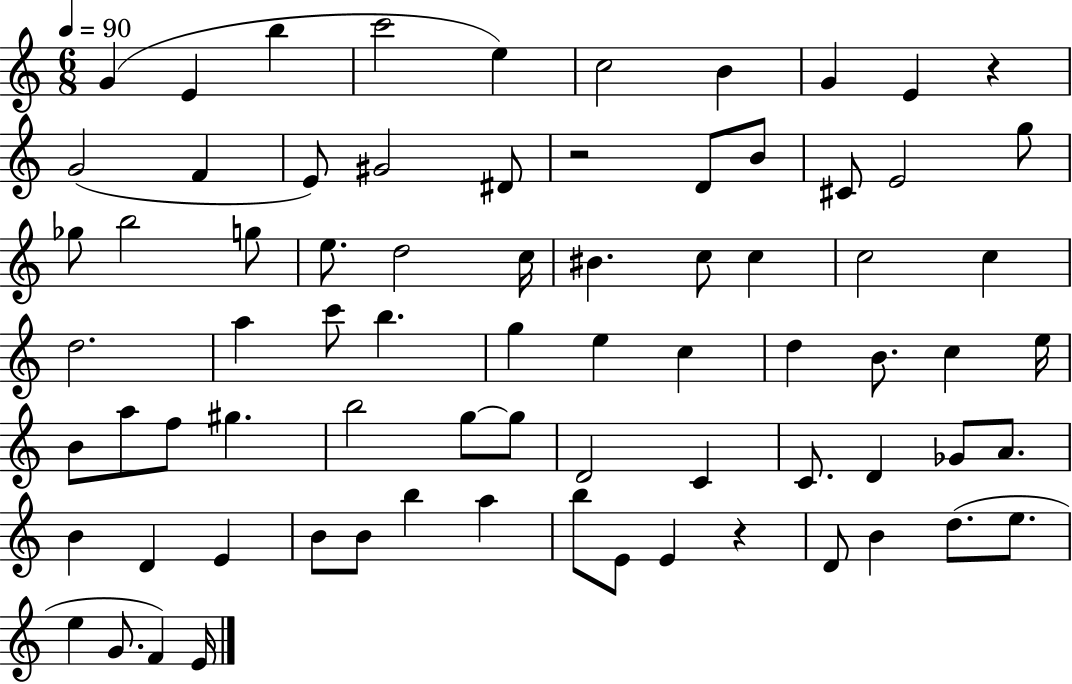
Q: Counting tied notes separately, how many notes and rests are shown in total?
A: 75